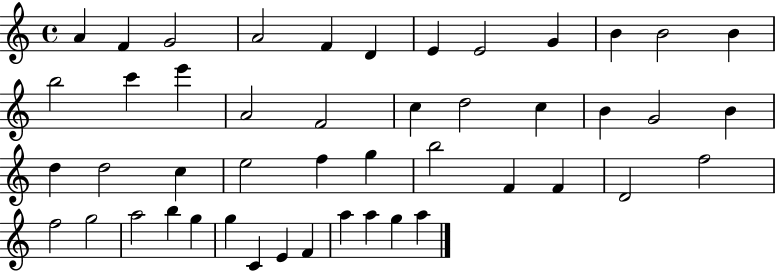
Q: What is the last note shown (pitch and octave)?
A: A5